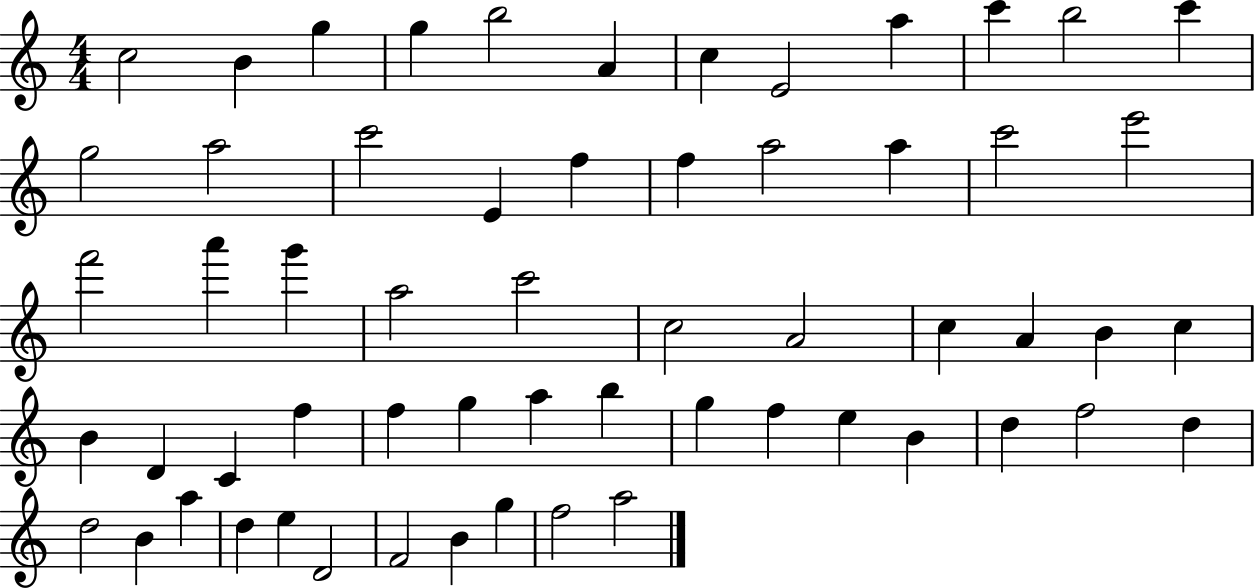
X:1
T:
M:4/4
L:1/8
K:C
c4 B2 g2 | g2 b4 A2 | c2 E4 a2 | c'2 b4 c'2 |
g4 a4 | c'4 E2 f2 | f2 a4 a2 | c'4 e'4 |
f'4 a'2 g'2 | a4 c'4 | c4 A4 | c2 A2 B2 c2 |
B2 D2 C2 f2 | f2 g2 a2 b2 | g2 f2 e2 B2 | d2 f4 d2 |
d4 B2 a2 | d2 e2 D4 | F4 B2 g2 | f4 a4 |]